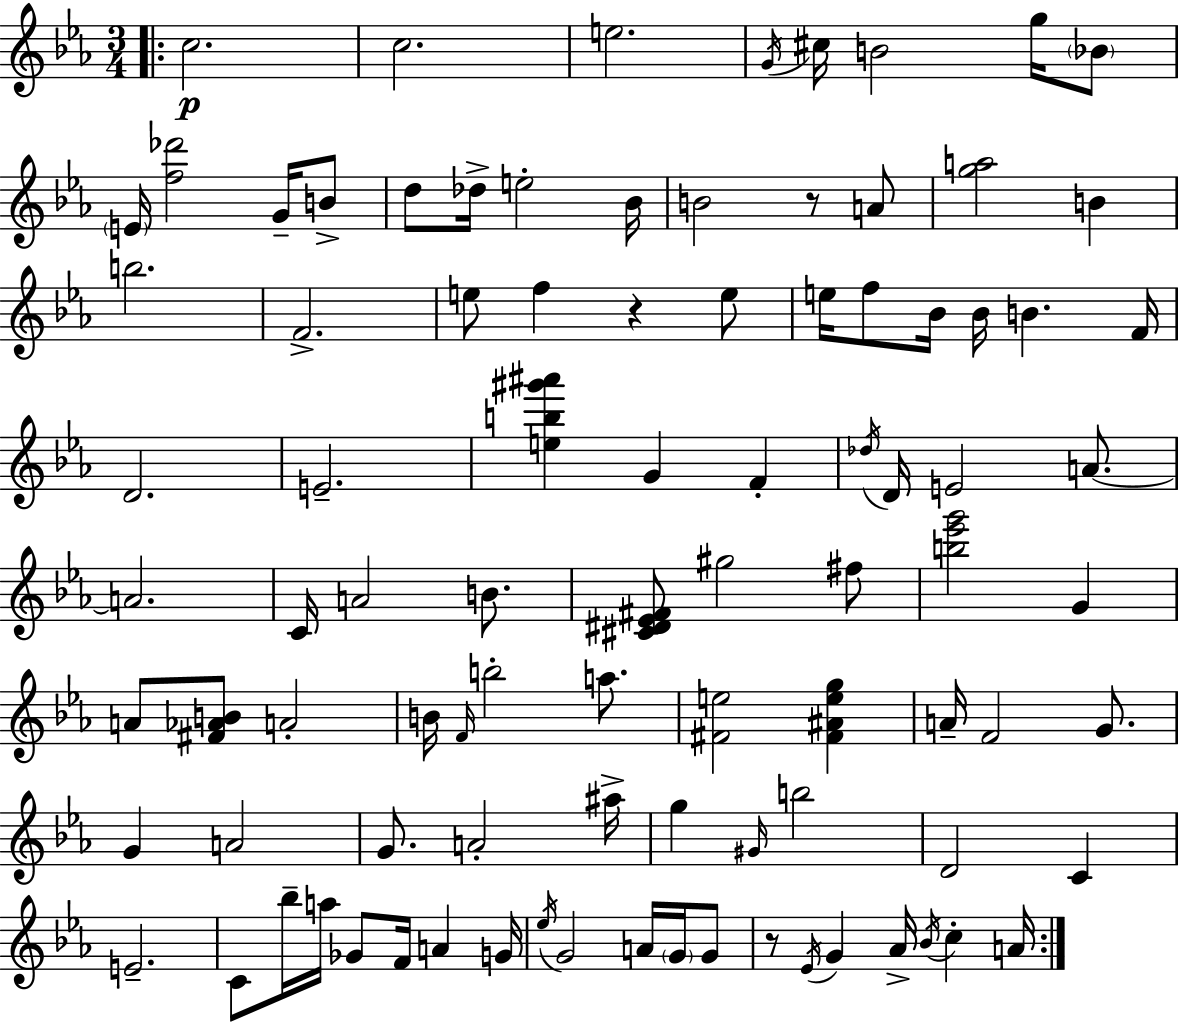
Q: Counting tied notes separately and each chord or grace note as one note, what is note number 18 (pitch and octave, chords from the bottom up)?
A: A4